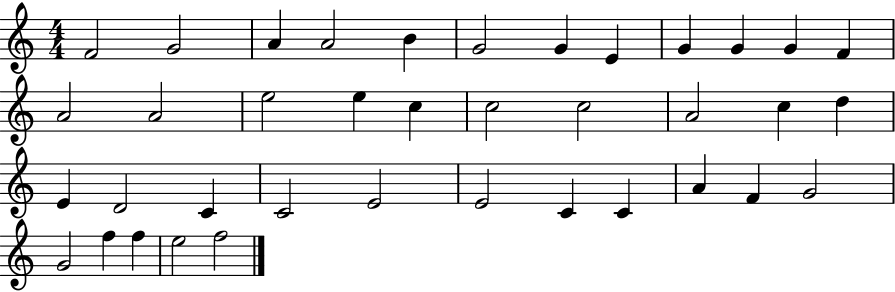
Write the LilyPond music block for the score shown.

{
  \clef treble
  \numericTimeSignature
  \time 4/4
  \key c \major
  f'2 g'2 | a'4 a'2 b'4 | g'2 g'4 e'4 | g'4 g'4 g'4 f'4 | \break a'2 a'2 | e''2 e''4 c''4 | c''2 c''2 | a'2 c''4 d''4 | \break e'4 d'2 c'4 | c'2 e'2 | e'2 c'4 c'4 | a'4 f'4 g'2 | \break g'2 f''4 f''4 | e''2 f''2 | \bar "|."
}